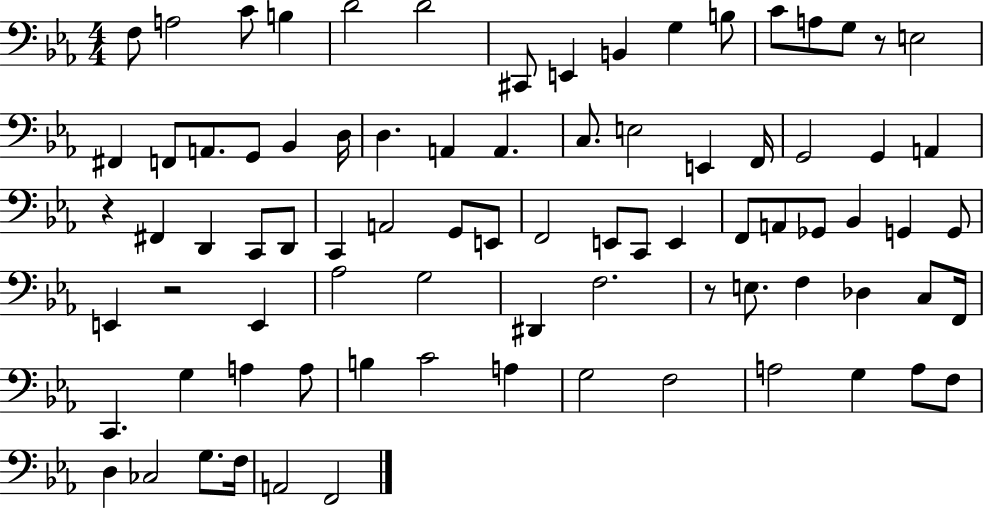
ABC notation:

X:1
T:
M:4/4
L:1/8
K:Eb clef=bass
F, =A,4 C =B,2 | D4 D4 | ^C,, =E,,2 =B,,2 G,2 =B, | C =A, G, z =E,4 |
^F,,2 =F,, =A,,3/2 G,, B,,2 D,/2 | D,3 =A,,2 =A,,3 | C,3/2 =E,4 =E,,2 F,,/2 | G,,4 G,,2 =A,,2 |
z2 ^F,,2 D,,2 C,, D,, | C,,2 =A,,4 G,, =E,, | F,,4 =E,, C,, =E,,2 | F,, =A,, _G,, B,,2 =G,,2 =G,, |
=E,,2 z4 =E,,2 | A,4 G,4 | ^D,,2 F,6 | z =E,3/2 F,2 _D,2 C, F,,/2 |
C,,3 G,2 =A,2 =A, | =B,2 C4 =A,2 | G,4 F,4 | =A,4 G,2 =A, F, |
D,2 _C,4 G,3/2 F,/2 | =A,,4 F,,4 |]